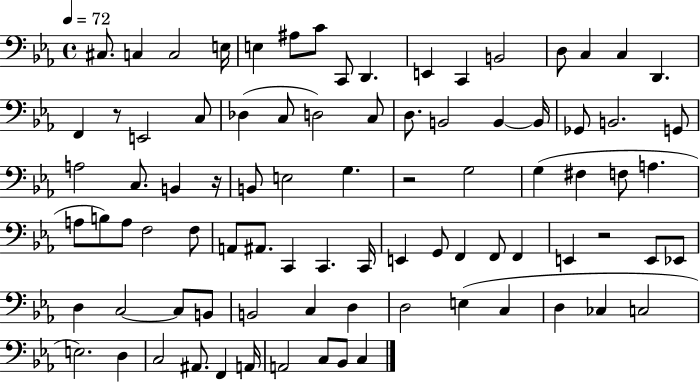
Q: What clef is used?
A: bass